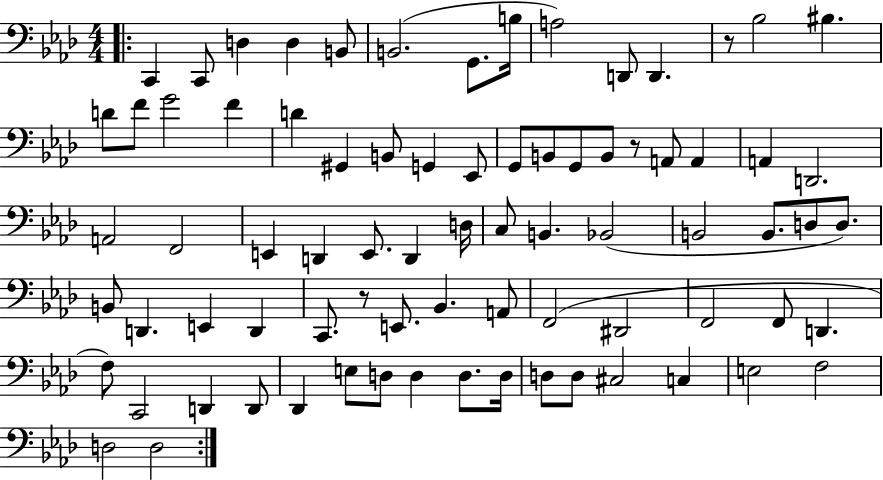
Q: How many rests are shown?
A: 3